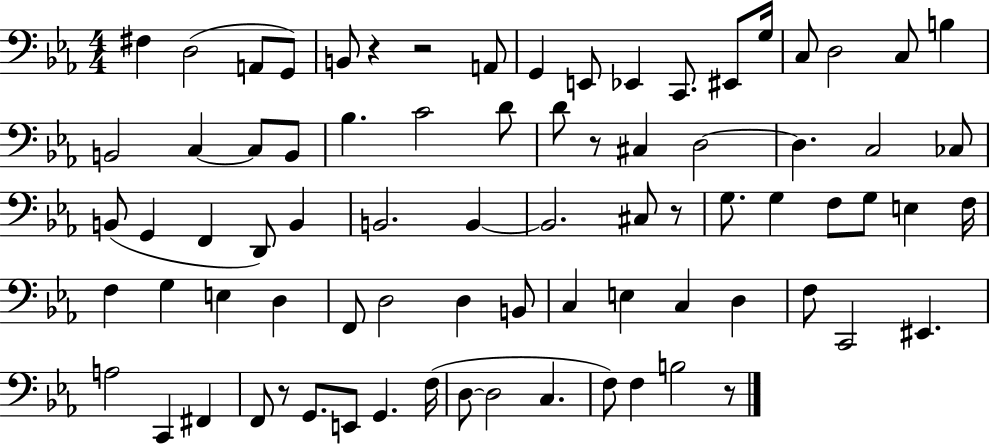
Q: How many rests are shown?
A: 6